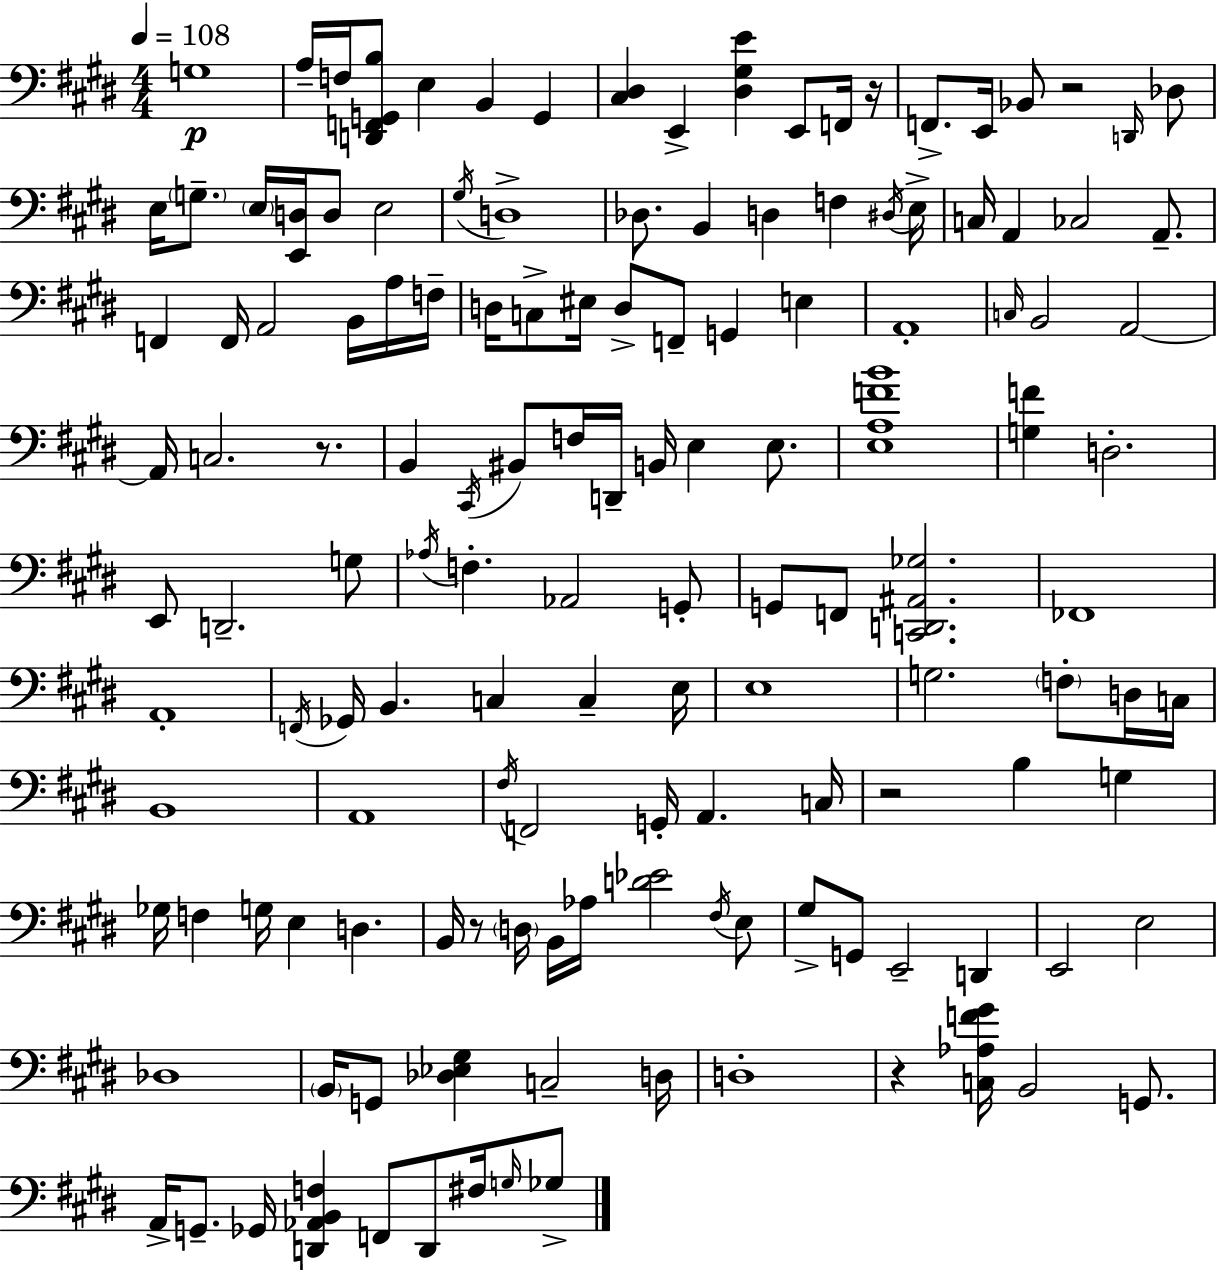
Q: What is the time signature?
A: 4/4